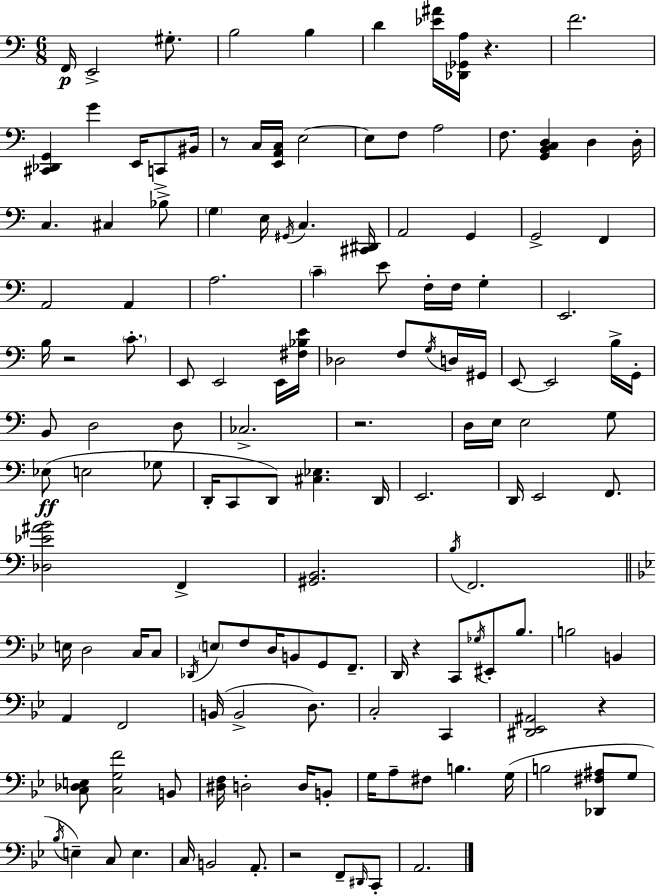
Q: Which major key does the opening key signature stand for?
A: C major